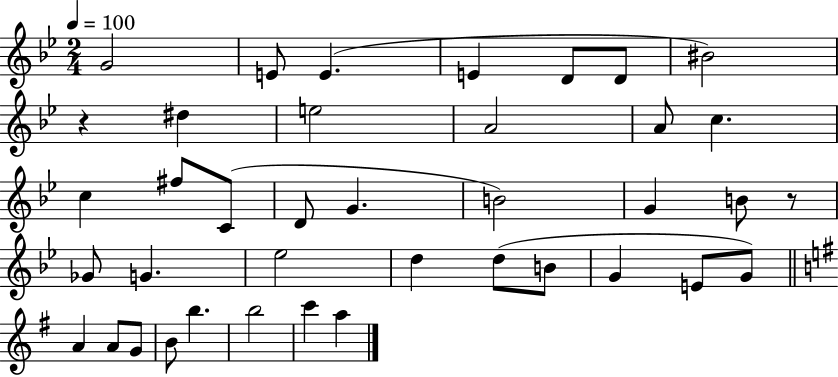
{
  \clef treble
  \numericTimeSignature
  \time 2/4
  \key bes \major
  \tempo 4 = 100
  g'2 | e'8 e'4.( | e'4 d'8 d'8 | bis'2) | \break r4 dis''4 | e''2 | a'2 | a'8 c''4. | \break c''4 fis''8 c'8( | d'8 g'4. | b'2) | g'4 b'8 r8 | \break ges'8 g'4. | ees''2 | d''4 d''8( b'8 | g'4 e'8 g'8) | \break \bar "||" \break \key g \major a'4 a'8 g'8 | b'8 b''4. | b''2 | c'''4 a''4 | \break \bar "|."
}